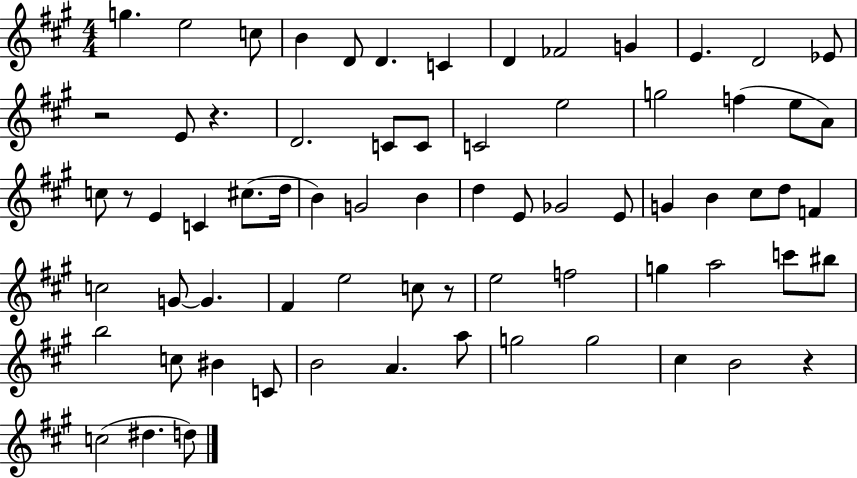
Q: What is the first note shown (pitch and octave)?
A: G5